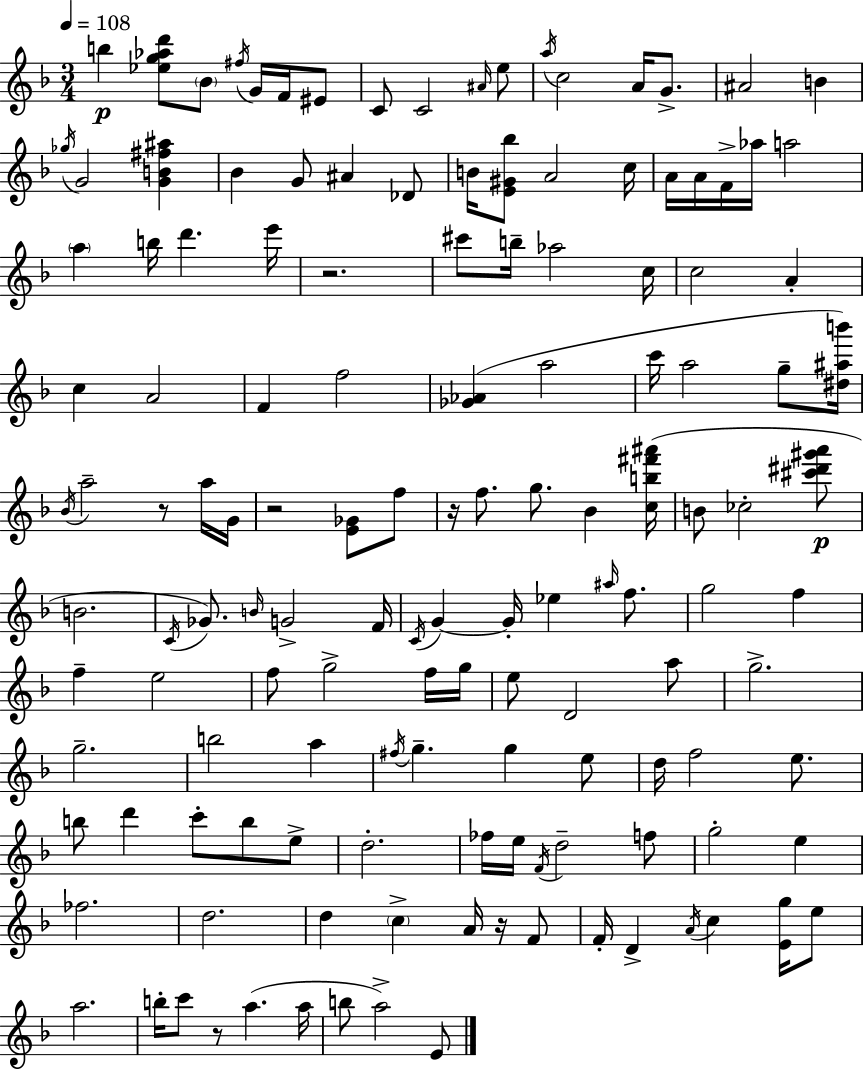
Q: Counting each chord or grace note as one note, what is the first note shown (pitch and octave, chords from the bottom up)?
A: B5